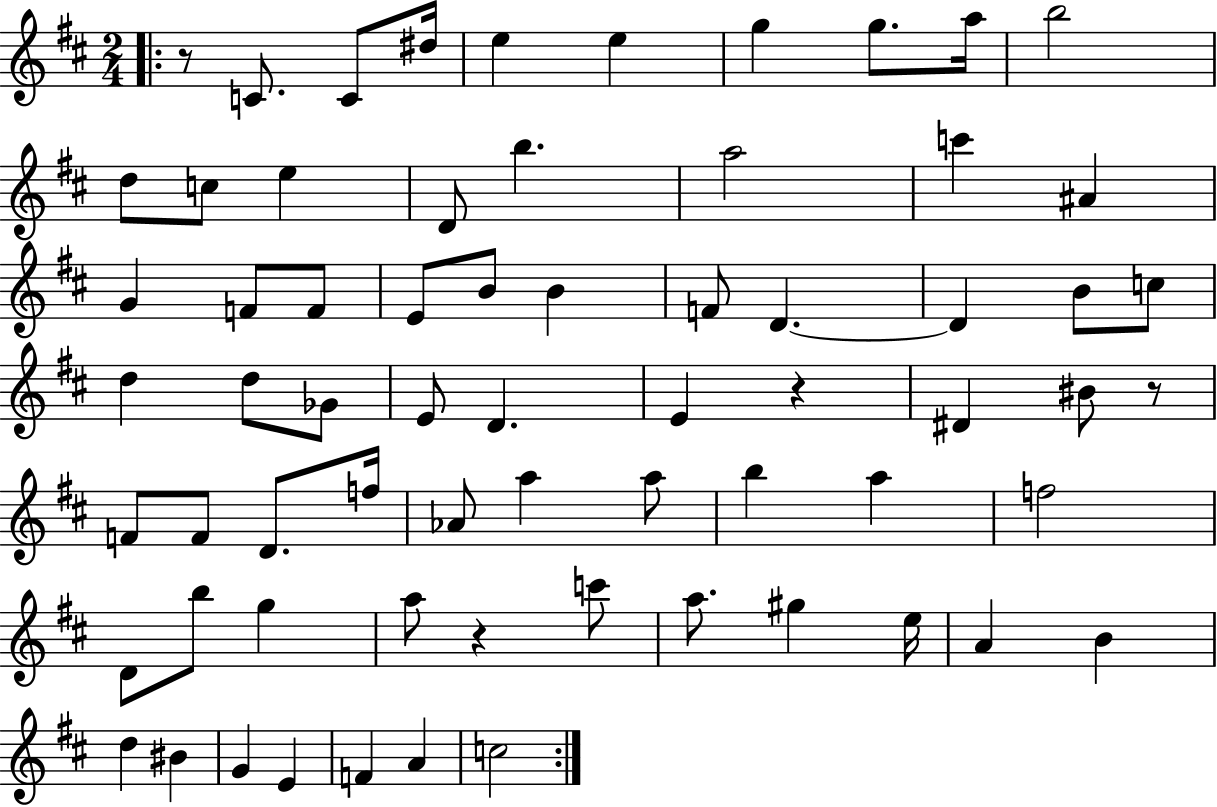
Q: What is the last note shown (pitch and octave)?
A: C5